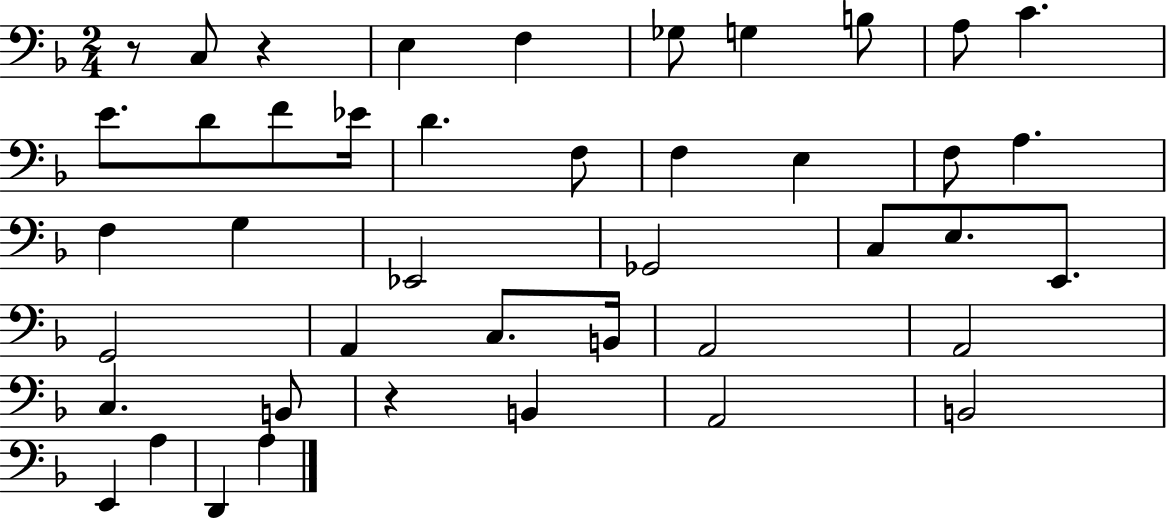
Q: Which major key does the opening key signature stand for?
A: F major